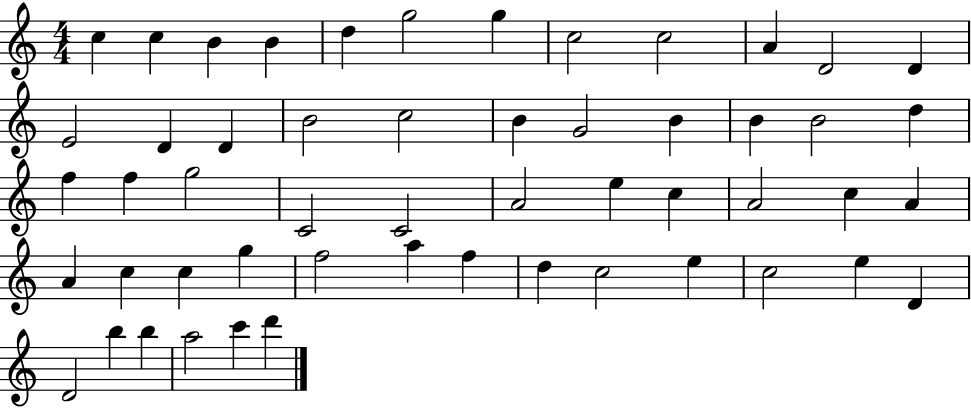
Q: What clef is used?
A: treble